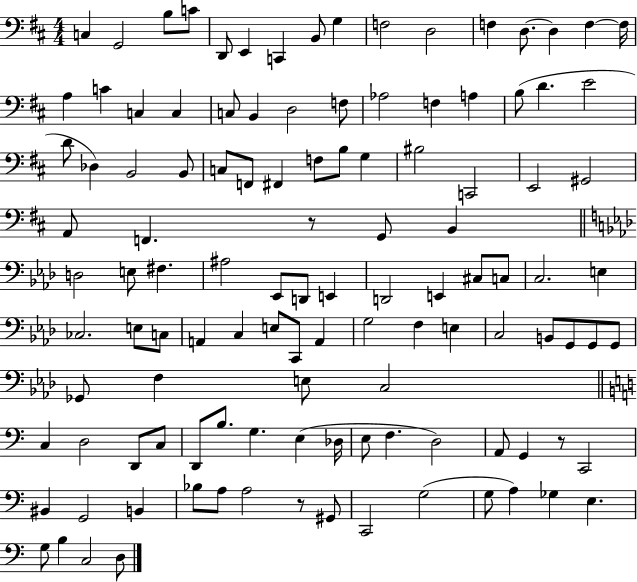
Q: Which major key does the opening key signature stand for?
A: D major